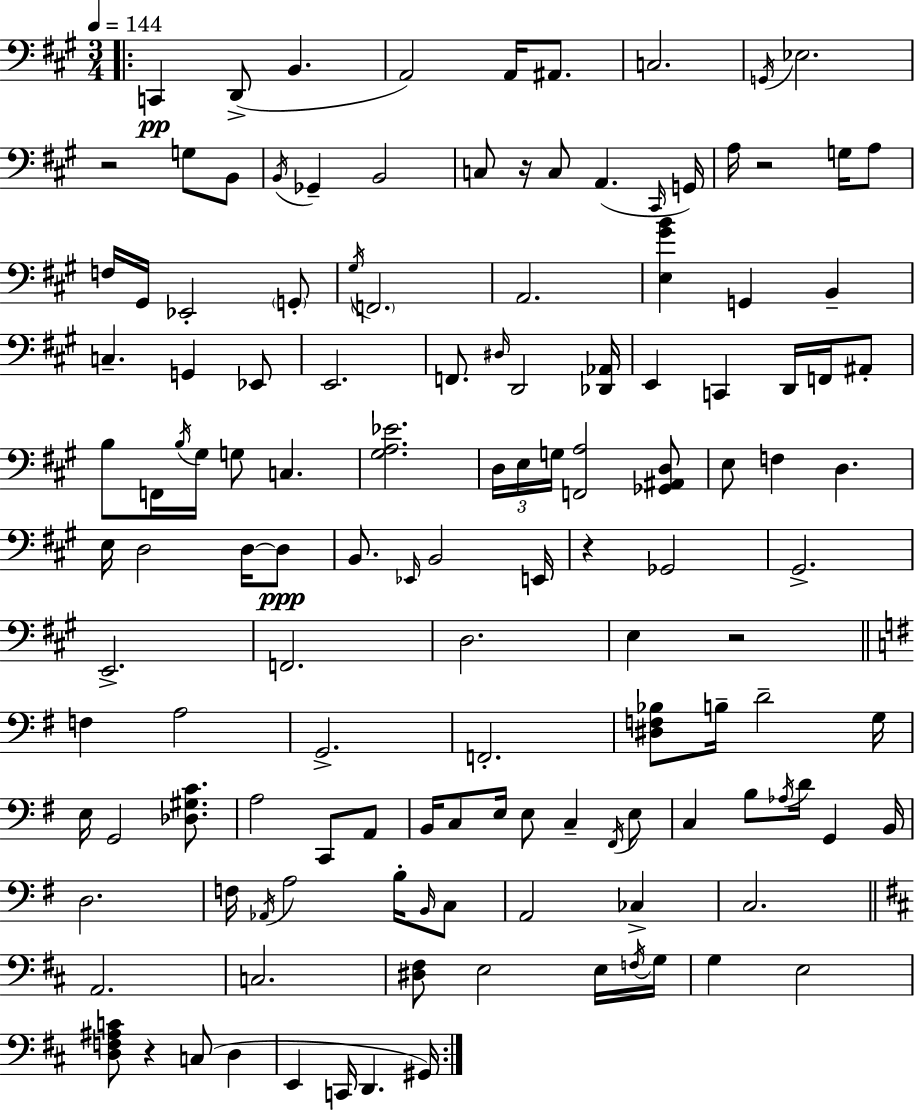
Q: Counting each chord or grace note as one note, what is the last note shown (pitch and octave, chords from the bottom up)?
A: G#2